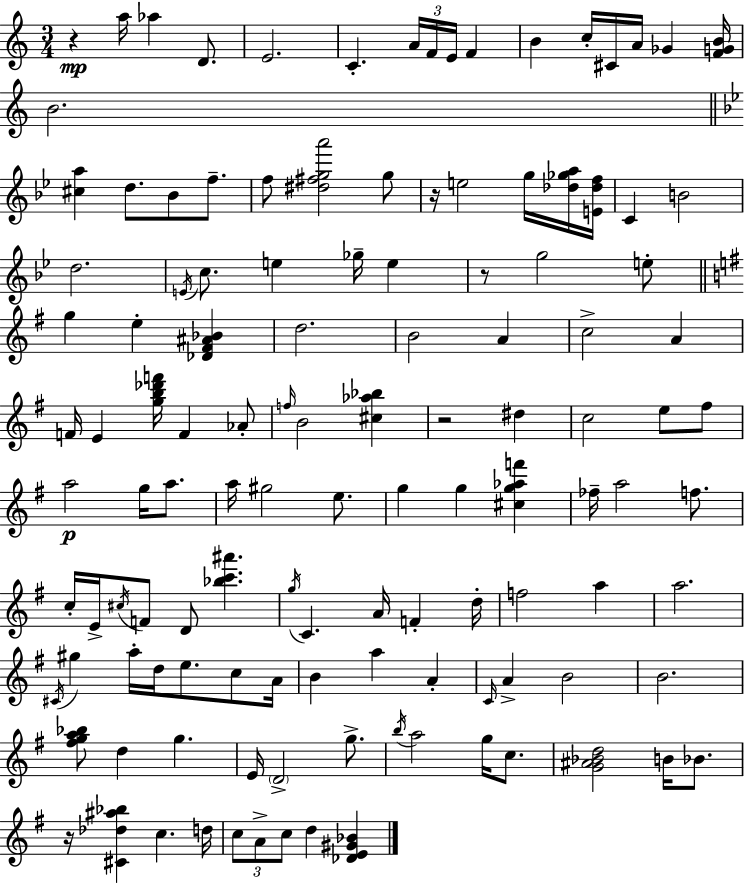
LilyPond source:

{
  \clef treble
  \numericTimeSignature
  \time 3/4
  \key a \minor
  r4\mp a''16 aes''4 d'8. | e'2. | c'4.-. \tuplet 3/2 { a'16 f'16 e'16 } f'4 | b'4 c''16-. cis'16 a'16 ges'4 <f' g' b'>16 | \break b'2. | \bar "||" \break \key g \minor <cis'' a''>4 d''8. bes'8 f''8.-- | f''8 <dis'' fis'' g'' a'''>2 g''8 | r16 e''2 g''16 <des'' ges'' a''>16 <e' des'' f''>16 | c'4 b'2 | \break d''2. | \acciaccatura { e'16 } c''8. e''4 ges''16-- e''4 | r8 g''2 e''8-. | \bar "||" \break \key e \minor g''4 e''4-. <des' fis' ais' bes'>4 | d''2. | b'2 a'4 | c''2-> a'4 | \break f'16 e'4 <g'' b'' des''' f'''>16 f'4 aes'8-. | \grace { f''16 } b'2 <cis'' aes'' bes''>4 | r2 dis''4 | c''2 e''8 fis''8 | \break a''2\p g''16 a''8. | a''16 gis''2 e''8. | g''4 g''4 <cis'' g'' aes'' f'''>4 | fes''16-- a''2 f''8. | \break c''16-. e'16-> \acciaccatura { cis''16 } f'8 d'8 <bes'' c''' ais'''>4. | \acciaccatura { g''16 } c'4. a'16 f'4-. d''16-. | f''2 a''4 | a''2. | \break \acciaccatura { cis'16 } gis''4 a''16-. d''16 e''8. c''8 a'16 | b'4 a''4 a'4-. | \grace { c'16 } a'4-> b'2 | b'2. | \break <fis'' g'' a'' bes''>8 d''4 g''4. | e'16 \parenthesize d'2-> g''8.-> | \acciaccatura { b''16 } a''2 g''16 c''8. | <g' ais' bes' d''>2 b'16 bes'8. | \break r16 <cis' des'' ais'' bes''>4 c''4. d''16 | \tuplet 3/2 { c''8 a'8-> c''8 } d''4 <des' e' gis' bes'>4 | \bar "|."
}